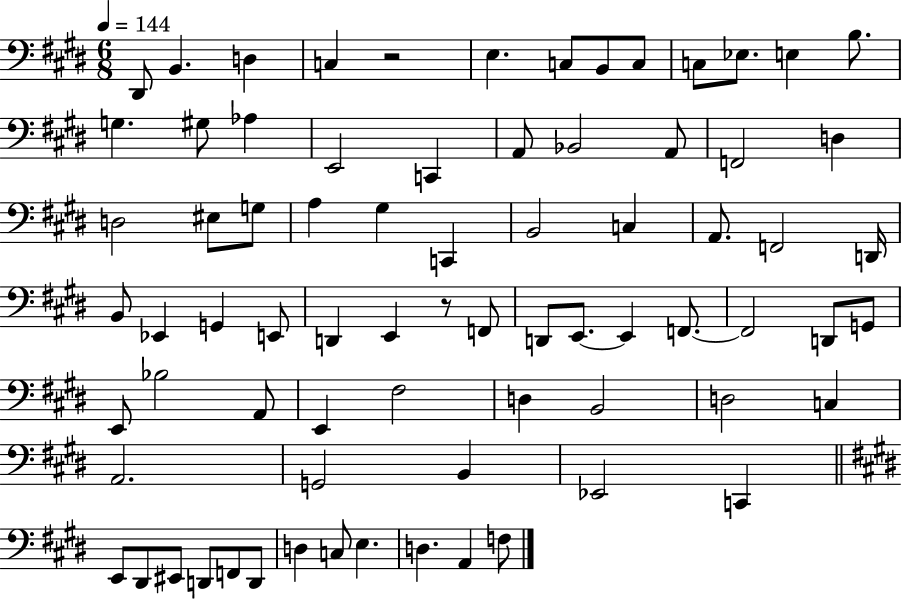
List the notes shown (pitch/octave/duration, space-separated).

D#2/e B2/q. D3/q C3/q R/h E3/q. C3/e B2/e C3/e C3/e Eb3/e. E3/q B3/e. G3/q. G#3/e Ab3/q E2/h C2/q A2/e Bb2/h A2/e F2/h D3/q D3/h E#3/e G3/e A3/q G#3/q C2/q B2/h C3/q A2/e. F2/h D2/s B2/e Eb2/q G2/q E2/e D2/q E2/q R/e F2/e D2/e E2/e. E2/q F2/e. F2/h D2/e G2/e E2/e Bb3/h A2/e E2/q F#3/h D3/q B2/h D3/h C3/q A2/h. G2/h B2/q Eb2/h C2/q E2/e D#2/e E#2/e D2/e F2/e D2/e D3/q C3/e E3/q. D3/q. A2/q F3/e